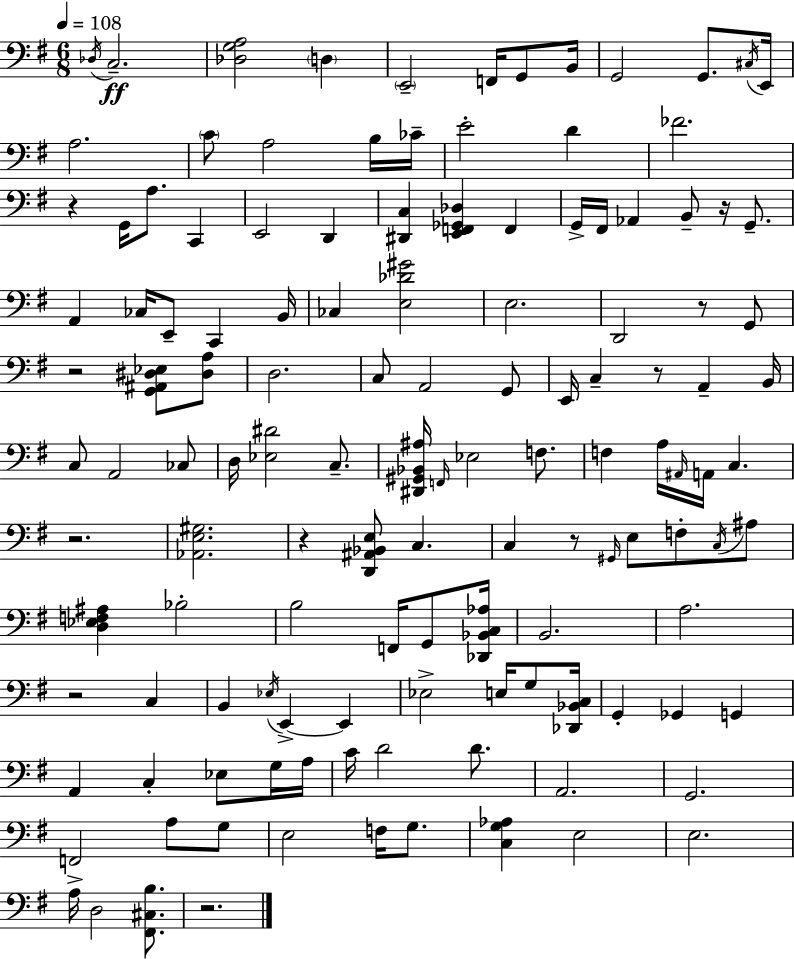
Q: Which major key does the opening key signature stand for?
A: G major